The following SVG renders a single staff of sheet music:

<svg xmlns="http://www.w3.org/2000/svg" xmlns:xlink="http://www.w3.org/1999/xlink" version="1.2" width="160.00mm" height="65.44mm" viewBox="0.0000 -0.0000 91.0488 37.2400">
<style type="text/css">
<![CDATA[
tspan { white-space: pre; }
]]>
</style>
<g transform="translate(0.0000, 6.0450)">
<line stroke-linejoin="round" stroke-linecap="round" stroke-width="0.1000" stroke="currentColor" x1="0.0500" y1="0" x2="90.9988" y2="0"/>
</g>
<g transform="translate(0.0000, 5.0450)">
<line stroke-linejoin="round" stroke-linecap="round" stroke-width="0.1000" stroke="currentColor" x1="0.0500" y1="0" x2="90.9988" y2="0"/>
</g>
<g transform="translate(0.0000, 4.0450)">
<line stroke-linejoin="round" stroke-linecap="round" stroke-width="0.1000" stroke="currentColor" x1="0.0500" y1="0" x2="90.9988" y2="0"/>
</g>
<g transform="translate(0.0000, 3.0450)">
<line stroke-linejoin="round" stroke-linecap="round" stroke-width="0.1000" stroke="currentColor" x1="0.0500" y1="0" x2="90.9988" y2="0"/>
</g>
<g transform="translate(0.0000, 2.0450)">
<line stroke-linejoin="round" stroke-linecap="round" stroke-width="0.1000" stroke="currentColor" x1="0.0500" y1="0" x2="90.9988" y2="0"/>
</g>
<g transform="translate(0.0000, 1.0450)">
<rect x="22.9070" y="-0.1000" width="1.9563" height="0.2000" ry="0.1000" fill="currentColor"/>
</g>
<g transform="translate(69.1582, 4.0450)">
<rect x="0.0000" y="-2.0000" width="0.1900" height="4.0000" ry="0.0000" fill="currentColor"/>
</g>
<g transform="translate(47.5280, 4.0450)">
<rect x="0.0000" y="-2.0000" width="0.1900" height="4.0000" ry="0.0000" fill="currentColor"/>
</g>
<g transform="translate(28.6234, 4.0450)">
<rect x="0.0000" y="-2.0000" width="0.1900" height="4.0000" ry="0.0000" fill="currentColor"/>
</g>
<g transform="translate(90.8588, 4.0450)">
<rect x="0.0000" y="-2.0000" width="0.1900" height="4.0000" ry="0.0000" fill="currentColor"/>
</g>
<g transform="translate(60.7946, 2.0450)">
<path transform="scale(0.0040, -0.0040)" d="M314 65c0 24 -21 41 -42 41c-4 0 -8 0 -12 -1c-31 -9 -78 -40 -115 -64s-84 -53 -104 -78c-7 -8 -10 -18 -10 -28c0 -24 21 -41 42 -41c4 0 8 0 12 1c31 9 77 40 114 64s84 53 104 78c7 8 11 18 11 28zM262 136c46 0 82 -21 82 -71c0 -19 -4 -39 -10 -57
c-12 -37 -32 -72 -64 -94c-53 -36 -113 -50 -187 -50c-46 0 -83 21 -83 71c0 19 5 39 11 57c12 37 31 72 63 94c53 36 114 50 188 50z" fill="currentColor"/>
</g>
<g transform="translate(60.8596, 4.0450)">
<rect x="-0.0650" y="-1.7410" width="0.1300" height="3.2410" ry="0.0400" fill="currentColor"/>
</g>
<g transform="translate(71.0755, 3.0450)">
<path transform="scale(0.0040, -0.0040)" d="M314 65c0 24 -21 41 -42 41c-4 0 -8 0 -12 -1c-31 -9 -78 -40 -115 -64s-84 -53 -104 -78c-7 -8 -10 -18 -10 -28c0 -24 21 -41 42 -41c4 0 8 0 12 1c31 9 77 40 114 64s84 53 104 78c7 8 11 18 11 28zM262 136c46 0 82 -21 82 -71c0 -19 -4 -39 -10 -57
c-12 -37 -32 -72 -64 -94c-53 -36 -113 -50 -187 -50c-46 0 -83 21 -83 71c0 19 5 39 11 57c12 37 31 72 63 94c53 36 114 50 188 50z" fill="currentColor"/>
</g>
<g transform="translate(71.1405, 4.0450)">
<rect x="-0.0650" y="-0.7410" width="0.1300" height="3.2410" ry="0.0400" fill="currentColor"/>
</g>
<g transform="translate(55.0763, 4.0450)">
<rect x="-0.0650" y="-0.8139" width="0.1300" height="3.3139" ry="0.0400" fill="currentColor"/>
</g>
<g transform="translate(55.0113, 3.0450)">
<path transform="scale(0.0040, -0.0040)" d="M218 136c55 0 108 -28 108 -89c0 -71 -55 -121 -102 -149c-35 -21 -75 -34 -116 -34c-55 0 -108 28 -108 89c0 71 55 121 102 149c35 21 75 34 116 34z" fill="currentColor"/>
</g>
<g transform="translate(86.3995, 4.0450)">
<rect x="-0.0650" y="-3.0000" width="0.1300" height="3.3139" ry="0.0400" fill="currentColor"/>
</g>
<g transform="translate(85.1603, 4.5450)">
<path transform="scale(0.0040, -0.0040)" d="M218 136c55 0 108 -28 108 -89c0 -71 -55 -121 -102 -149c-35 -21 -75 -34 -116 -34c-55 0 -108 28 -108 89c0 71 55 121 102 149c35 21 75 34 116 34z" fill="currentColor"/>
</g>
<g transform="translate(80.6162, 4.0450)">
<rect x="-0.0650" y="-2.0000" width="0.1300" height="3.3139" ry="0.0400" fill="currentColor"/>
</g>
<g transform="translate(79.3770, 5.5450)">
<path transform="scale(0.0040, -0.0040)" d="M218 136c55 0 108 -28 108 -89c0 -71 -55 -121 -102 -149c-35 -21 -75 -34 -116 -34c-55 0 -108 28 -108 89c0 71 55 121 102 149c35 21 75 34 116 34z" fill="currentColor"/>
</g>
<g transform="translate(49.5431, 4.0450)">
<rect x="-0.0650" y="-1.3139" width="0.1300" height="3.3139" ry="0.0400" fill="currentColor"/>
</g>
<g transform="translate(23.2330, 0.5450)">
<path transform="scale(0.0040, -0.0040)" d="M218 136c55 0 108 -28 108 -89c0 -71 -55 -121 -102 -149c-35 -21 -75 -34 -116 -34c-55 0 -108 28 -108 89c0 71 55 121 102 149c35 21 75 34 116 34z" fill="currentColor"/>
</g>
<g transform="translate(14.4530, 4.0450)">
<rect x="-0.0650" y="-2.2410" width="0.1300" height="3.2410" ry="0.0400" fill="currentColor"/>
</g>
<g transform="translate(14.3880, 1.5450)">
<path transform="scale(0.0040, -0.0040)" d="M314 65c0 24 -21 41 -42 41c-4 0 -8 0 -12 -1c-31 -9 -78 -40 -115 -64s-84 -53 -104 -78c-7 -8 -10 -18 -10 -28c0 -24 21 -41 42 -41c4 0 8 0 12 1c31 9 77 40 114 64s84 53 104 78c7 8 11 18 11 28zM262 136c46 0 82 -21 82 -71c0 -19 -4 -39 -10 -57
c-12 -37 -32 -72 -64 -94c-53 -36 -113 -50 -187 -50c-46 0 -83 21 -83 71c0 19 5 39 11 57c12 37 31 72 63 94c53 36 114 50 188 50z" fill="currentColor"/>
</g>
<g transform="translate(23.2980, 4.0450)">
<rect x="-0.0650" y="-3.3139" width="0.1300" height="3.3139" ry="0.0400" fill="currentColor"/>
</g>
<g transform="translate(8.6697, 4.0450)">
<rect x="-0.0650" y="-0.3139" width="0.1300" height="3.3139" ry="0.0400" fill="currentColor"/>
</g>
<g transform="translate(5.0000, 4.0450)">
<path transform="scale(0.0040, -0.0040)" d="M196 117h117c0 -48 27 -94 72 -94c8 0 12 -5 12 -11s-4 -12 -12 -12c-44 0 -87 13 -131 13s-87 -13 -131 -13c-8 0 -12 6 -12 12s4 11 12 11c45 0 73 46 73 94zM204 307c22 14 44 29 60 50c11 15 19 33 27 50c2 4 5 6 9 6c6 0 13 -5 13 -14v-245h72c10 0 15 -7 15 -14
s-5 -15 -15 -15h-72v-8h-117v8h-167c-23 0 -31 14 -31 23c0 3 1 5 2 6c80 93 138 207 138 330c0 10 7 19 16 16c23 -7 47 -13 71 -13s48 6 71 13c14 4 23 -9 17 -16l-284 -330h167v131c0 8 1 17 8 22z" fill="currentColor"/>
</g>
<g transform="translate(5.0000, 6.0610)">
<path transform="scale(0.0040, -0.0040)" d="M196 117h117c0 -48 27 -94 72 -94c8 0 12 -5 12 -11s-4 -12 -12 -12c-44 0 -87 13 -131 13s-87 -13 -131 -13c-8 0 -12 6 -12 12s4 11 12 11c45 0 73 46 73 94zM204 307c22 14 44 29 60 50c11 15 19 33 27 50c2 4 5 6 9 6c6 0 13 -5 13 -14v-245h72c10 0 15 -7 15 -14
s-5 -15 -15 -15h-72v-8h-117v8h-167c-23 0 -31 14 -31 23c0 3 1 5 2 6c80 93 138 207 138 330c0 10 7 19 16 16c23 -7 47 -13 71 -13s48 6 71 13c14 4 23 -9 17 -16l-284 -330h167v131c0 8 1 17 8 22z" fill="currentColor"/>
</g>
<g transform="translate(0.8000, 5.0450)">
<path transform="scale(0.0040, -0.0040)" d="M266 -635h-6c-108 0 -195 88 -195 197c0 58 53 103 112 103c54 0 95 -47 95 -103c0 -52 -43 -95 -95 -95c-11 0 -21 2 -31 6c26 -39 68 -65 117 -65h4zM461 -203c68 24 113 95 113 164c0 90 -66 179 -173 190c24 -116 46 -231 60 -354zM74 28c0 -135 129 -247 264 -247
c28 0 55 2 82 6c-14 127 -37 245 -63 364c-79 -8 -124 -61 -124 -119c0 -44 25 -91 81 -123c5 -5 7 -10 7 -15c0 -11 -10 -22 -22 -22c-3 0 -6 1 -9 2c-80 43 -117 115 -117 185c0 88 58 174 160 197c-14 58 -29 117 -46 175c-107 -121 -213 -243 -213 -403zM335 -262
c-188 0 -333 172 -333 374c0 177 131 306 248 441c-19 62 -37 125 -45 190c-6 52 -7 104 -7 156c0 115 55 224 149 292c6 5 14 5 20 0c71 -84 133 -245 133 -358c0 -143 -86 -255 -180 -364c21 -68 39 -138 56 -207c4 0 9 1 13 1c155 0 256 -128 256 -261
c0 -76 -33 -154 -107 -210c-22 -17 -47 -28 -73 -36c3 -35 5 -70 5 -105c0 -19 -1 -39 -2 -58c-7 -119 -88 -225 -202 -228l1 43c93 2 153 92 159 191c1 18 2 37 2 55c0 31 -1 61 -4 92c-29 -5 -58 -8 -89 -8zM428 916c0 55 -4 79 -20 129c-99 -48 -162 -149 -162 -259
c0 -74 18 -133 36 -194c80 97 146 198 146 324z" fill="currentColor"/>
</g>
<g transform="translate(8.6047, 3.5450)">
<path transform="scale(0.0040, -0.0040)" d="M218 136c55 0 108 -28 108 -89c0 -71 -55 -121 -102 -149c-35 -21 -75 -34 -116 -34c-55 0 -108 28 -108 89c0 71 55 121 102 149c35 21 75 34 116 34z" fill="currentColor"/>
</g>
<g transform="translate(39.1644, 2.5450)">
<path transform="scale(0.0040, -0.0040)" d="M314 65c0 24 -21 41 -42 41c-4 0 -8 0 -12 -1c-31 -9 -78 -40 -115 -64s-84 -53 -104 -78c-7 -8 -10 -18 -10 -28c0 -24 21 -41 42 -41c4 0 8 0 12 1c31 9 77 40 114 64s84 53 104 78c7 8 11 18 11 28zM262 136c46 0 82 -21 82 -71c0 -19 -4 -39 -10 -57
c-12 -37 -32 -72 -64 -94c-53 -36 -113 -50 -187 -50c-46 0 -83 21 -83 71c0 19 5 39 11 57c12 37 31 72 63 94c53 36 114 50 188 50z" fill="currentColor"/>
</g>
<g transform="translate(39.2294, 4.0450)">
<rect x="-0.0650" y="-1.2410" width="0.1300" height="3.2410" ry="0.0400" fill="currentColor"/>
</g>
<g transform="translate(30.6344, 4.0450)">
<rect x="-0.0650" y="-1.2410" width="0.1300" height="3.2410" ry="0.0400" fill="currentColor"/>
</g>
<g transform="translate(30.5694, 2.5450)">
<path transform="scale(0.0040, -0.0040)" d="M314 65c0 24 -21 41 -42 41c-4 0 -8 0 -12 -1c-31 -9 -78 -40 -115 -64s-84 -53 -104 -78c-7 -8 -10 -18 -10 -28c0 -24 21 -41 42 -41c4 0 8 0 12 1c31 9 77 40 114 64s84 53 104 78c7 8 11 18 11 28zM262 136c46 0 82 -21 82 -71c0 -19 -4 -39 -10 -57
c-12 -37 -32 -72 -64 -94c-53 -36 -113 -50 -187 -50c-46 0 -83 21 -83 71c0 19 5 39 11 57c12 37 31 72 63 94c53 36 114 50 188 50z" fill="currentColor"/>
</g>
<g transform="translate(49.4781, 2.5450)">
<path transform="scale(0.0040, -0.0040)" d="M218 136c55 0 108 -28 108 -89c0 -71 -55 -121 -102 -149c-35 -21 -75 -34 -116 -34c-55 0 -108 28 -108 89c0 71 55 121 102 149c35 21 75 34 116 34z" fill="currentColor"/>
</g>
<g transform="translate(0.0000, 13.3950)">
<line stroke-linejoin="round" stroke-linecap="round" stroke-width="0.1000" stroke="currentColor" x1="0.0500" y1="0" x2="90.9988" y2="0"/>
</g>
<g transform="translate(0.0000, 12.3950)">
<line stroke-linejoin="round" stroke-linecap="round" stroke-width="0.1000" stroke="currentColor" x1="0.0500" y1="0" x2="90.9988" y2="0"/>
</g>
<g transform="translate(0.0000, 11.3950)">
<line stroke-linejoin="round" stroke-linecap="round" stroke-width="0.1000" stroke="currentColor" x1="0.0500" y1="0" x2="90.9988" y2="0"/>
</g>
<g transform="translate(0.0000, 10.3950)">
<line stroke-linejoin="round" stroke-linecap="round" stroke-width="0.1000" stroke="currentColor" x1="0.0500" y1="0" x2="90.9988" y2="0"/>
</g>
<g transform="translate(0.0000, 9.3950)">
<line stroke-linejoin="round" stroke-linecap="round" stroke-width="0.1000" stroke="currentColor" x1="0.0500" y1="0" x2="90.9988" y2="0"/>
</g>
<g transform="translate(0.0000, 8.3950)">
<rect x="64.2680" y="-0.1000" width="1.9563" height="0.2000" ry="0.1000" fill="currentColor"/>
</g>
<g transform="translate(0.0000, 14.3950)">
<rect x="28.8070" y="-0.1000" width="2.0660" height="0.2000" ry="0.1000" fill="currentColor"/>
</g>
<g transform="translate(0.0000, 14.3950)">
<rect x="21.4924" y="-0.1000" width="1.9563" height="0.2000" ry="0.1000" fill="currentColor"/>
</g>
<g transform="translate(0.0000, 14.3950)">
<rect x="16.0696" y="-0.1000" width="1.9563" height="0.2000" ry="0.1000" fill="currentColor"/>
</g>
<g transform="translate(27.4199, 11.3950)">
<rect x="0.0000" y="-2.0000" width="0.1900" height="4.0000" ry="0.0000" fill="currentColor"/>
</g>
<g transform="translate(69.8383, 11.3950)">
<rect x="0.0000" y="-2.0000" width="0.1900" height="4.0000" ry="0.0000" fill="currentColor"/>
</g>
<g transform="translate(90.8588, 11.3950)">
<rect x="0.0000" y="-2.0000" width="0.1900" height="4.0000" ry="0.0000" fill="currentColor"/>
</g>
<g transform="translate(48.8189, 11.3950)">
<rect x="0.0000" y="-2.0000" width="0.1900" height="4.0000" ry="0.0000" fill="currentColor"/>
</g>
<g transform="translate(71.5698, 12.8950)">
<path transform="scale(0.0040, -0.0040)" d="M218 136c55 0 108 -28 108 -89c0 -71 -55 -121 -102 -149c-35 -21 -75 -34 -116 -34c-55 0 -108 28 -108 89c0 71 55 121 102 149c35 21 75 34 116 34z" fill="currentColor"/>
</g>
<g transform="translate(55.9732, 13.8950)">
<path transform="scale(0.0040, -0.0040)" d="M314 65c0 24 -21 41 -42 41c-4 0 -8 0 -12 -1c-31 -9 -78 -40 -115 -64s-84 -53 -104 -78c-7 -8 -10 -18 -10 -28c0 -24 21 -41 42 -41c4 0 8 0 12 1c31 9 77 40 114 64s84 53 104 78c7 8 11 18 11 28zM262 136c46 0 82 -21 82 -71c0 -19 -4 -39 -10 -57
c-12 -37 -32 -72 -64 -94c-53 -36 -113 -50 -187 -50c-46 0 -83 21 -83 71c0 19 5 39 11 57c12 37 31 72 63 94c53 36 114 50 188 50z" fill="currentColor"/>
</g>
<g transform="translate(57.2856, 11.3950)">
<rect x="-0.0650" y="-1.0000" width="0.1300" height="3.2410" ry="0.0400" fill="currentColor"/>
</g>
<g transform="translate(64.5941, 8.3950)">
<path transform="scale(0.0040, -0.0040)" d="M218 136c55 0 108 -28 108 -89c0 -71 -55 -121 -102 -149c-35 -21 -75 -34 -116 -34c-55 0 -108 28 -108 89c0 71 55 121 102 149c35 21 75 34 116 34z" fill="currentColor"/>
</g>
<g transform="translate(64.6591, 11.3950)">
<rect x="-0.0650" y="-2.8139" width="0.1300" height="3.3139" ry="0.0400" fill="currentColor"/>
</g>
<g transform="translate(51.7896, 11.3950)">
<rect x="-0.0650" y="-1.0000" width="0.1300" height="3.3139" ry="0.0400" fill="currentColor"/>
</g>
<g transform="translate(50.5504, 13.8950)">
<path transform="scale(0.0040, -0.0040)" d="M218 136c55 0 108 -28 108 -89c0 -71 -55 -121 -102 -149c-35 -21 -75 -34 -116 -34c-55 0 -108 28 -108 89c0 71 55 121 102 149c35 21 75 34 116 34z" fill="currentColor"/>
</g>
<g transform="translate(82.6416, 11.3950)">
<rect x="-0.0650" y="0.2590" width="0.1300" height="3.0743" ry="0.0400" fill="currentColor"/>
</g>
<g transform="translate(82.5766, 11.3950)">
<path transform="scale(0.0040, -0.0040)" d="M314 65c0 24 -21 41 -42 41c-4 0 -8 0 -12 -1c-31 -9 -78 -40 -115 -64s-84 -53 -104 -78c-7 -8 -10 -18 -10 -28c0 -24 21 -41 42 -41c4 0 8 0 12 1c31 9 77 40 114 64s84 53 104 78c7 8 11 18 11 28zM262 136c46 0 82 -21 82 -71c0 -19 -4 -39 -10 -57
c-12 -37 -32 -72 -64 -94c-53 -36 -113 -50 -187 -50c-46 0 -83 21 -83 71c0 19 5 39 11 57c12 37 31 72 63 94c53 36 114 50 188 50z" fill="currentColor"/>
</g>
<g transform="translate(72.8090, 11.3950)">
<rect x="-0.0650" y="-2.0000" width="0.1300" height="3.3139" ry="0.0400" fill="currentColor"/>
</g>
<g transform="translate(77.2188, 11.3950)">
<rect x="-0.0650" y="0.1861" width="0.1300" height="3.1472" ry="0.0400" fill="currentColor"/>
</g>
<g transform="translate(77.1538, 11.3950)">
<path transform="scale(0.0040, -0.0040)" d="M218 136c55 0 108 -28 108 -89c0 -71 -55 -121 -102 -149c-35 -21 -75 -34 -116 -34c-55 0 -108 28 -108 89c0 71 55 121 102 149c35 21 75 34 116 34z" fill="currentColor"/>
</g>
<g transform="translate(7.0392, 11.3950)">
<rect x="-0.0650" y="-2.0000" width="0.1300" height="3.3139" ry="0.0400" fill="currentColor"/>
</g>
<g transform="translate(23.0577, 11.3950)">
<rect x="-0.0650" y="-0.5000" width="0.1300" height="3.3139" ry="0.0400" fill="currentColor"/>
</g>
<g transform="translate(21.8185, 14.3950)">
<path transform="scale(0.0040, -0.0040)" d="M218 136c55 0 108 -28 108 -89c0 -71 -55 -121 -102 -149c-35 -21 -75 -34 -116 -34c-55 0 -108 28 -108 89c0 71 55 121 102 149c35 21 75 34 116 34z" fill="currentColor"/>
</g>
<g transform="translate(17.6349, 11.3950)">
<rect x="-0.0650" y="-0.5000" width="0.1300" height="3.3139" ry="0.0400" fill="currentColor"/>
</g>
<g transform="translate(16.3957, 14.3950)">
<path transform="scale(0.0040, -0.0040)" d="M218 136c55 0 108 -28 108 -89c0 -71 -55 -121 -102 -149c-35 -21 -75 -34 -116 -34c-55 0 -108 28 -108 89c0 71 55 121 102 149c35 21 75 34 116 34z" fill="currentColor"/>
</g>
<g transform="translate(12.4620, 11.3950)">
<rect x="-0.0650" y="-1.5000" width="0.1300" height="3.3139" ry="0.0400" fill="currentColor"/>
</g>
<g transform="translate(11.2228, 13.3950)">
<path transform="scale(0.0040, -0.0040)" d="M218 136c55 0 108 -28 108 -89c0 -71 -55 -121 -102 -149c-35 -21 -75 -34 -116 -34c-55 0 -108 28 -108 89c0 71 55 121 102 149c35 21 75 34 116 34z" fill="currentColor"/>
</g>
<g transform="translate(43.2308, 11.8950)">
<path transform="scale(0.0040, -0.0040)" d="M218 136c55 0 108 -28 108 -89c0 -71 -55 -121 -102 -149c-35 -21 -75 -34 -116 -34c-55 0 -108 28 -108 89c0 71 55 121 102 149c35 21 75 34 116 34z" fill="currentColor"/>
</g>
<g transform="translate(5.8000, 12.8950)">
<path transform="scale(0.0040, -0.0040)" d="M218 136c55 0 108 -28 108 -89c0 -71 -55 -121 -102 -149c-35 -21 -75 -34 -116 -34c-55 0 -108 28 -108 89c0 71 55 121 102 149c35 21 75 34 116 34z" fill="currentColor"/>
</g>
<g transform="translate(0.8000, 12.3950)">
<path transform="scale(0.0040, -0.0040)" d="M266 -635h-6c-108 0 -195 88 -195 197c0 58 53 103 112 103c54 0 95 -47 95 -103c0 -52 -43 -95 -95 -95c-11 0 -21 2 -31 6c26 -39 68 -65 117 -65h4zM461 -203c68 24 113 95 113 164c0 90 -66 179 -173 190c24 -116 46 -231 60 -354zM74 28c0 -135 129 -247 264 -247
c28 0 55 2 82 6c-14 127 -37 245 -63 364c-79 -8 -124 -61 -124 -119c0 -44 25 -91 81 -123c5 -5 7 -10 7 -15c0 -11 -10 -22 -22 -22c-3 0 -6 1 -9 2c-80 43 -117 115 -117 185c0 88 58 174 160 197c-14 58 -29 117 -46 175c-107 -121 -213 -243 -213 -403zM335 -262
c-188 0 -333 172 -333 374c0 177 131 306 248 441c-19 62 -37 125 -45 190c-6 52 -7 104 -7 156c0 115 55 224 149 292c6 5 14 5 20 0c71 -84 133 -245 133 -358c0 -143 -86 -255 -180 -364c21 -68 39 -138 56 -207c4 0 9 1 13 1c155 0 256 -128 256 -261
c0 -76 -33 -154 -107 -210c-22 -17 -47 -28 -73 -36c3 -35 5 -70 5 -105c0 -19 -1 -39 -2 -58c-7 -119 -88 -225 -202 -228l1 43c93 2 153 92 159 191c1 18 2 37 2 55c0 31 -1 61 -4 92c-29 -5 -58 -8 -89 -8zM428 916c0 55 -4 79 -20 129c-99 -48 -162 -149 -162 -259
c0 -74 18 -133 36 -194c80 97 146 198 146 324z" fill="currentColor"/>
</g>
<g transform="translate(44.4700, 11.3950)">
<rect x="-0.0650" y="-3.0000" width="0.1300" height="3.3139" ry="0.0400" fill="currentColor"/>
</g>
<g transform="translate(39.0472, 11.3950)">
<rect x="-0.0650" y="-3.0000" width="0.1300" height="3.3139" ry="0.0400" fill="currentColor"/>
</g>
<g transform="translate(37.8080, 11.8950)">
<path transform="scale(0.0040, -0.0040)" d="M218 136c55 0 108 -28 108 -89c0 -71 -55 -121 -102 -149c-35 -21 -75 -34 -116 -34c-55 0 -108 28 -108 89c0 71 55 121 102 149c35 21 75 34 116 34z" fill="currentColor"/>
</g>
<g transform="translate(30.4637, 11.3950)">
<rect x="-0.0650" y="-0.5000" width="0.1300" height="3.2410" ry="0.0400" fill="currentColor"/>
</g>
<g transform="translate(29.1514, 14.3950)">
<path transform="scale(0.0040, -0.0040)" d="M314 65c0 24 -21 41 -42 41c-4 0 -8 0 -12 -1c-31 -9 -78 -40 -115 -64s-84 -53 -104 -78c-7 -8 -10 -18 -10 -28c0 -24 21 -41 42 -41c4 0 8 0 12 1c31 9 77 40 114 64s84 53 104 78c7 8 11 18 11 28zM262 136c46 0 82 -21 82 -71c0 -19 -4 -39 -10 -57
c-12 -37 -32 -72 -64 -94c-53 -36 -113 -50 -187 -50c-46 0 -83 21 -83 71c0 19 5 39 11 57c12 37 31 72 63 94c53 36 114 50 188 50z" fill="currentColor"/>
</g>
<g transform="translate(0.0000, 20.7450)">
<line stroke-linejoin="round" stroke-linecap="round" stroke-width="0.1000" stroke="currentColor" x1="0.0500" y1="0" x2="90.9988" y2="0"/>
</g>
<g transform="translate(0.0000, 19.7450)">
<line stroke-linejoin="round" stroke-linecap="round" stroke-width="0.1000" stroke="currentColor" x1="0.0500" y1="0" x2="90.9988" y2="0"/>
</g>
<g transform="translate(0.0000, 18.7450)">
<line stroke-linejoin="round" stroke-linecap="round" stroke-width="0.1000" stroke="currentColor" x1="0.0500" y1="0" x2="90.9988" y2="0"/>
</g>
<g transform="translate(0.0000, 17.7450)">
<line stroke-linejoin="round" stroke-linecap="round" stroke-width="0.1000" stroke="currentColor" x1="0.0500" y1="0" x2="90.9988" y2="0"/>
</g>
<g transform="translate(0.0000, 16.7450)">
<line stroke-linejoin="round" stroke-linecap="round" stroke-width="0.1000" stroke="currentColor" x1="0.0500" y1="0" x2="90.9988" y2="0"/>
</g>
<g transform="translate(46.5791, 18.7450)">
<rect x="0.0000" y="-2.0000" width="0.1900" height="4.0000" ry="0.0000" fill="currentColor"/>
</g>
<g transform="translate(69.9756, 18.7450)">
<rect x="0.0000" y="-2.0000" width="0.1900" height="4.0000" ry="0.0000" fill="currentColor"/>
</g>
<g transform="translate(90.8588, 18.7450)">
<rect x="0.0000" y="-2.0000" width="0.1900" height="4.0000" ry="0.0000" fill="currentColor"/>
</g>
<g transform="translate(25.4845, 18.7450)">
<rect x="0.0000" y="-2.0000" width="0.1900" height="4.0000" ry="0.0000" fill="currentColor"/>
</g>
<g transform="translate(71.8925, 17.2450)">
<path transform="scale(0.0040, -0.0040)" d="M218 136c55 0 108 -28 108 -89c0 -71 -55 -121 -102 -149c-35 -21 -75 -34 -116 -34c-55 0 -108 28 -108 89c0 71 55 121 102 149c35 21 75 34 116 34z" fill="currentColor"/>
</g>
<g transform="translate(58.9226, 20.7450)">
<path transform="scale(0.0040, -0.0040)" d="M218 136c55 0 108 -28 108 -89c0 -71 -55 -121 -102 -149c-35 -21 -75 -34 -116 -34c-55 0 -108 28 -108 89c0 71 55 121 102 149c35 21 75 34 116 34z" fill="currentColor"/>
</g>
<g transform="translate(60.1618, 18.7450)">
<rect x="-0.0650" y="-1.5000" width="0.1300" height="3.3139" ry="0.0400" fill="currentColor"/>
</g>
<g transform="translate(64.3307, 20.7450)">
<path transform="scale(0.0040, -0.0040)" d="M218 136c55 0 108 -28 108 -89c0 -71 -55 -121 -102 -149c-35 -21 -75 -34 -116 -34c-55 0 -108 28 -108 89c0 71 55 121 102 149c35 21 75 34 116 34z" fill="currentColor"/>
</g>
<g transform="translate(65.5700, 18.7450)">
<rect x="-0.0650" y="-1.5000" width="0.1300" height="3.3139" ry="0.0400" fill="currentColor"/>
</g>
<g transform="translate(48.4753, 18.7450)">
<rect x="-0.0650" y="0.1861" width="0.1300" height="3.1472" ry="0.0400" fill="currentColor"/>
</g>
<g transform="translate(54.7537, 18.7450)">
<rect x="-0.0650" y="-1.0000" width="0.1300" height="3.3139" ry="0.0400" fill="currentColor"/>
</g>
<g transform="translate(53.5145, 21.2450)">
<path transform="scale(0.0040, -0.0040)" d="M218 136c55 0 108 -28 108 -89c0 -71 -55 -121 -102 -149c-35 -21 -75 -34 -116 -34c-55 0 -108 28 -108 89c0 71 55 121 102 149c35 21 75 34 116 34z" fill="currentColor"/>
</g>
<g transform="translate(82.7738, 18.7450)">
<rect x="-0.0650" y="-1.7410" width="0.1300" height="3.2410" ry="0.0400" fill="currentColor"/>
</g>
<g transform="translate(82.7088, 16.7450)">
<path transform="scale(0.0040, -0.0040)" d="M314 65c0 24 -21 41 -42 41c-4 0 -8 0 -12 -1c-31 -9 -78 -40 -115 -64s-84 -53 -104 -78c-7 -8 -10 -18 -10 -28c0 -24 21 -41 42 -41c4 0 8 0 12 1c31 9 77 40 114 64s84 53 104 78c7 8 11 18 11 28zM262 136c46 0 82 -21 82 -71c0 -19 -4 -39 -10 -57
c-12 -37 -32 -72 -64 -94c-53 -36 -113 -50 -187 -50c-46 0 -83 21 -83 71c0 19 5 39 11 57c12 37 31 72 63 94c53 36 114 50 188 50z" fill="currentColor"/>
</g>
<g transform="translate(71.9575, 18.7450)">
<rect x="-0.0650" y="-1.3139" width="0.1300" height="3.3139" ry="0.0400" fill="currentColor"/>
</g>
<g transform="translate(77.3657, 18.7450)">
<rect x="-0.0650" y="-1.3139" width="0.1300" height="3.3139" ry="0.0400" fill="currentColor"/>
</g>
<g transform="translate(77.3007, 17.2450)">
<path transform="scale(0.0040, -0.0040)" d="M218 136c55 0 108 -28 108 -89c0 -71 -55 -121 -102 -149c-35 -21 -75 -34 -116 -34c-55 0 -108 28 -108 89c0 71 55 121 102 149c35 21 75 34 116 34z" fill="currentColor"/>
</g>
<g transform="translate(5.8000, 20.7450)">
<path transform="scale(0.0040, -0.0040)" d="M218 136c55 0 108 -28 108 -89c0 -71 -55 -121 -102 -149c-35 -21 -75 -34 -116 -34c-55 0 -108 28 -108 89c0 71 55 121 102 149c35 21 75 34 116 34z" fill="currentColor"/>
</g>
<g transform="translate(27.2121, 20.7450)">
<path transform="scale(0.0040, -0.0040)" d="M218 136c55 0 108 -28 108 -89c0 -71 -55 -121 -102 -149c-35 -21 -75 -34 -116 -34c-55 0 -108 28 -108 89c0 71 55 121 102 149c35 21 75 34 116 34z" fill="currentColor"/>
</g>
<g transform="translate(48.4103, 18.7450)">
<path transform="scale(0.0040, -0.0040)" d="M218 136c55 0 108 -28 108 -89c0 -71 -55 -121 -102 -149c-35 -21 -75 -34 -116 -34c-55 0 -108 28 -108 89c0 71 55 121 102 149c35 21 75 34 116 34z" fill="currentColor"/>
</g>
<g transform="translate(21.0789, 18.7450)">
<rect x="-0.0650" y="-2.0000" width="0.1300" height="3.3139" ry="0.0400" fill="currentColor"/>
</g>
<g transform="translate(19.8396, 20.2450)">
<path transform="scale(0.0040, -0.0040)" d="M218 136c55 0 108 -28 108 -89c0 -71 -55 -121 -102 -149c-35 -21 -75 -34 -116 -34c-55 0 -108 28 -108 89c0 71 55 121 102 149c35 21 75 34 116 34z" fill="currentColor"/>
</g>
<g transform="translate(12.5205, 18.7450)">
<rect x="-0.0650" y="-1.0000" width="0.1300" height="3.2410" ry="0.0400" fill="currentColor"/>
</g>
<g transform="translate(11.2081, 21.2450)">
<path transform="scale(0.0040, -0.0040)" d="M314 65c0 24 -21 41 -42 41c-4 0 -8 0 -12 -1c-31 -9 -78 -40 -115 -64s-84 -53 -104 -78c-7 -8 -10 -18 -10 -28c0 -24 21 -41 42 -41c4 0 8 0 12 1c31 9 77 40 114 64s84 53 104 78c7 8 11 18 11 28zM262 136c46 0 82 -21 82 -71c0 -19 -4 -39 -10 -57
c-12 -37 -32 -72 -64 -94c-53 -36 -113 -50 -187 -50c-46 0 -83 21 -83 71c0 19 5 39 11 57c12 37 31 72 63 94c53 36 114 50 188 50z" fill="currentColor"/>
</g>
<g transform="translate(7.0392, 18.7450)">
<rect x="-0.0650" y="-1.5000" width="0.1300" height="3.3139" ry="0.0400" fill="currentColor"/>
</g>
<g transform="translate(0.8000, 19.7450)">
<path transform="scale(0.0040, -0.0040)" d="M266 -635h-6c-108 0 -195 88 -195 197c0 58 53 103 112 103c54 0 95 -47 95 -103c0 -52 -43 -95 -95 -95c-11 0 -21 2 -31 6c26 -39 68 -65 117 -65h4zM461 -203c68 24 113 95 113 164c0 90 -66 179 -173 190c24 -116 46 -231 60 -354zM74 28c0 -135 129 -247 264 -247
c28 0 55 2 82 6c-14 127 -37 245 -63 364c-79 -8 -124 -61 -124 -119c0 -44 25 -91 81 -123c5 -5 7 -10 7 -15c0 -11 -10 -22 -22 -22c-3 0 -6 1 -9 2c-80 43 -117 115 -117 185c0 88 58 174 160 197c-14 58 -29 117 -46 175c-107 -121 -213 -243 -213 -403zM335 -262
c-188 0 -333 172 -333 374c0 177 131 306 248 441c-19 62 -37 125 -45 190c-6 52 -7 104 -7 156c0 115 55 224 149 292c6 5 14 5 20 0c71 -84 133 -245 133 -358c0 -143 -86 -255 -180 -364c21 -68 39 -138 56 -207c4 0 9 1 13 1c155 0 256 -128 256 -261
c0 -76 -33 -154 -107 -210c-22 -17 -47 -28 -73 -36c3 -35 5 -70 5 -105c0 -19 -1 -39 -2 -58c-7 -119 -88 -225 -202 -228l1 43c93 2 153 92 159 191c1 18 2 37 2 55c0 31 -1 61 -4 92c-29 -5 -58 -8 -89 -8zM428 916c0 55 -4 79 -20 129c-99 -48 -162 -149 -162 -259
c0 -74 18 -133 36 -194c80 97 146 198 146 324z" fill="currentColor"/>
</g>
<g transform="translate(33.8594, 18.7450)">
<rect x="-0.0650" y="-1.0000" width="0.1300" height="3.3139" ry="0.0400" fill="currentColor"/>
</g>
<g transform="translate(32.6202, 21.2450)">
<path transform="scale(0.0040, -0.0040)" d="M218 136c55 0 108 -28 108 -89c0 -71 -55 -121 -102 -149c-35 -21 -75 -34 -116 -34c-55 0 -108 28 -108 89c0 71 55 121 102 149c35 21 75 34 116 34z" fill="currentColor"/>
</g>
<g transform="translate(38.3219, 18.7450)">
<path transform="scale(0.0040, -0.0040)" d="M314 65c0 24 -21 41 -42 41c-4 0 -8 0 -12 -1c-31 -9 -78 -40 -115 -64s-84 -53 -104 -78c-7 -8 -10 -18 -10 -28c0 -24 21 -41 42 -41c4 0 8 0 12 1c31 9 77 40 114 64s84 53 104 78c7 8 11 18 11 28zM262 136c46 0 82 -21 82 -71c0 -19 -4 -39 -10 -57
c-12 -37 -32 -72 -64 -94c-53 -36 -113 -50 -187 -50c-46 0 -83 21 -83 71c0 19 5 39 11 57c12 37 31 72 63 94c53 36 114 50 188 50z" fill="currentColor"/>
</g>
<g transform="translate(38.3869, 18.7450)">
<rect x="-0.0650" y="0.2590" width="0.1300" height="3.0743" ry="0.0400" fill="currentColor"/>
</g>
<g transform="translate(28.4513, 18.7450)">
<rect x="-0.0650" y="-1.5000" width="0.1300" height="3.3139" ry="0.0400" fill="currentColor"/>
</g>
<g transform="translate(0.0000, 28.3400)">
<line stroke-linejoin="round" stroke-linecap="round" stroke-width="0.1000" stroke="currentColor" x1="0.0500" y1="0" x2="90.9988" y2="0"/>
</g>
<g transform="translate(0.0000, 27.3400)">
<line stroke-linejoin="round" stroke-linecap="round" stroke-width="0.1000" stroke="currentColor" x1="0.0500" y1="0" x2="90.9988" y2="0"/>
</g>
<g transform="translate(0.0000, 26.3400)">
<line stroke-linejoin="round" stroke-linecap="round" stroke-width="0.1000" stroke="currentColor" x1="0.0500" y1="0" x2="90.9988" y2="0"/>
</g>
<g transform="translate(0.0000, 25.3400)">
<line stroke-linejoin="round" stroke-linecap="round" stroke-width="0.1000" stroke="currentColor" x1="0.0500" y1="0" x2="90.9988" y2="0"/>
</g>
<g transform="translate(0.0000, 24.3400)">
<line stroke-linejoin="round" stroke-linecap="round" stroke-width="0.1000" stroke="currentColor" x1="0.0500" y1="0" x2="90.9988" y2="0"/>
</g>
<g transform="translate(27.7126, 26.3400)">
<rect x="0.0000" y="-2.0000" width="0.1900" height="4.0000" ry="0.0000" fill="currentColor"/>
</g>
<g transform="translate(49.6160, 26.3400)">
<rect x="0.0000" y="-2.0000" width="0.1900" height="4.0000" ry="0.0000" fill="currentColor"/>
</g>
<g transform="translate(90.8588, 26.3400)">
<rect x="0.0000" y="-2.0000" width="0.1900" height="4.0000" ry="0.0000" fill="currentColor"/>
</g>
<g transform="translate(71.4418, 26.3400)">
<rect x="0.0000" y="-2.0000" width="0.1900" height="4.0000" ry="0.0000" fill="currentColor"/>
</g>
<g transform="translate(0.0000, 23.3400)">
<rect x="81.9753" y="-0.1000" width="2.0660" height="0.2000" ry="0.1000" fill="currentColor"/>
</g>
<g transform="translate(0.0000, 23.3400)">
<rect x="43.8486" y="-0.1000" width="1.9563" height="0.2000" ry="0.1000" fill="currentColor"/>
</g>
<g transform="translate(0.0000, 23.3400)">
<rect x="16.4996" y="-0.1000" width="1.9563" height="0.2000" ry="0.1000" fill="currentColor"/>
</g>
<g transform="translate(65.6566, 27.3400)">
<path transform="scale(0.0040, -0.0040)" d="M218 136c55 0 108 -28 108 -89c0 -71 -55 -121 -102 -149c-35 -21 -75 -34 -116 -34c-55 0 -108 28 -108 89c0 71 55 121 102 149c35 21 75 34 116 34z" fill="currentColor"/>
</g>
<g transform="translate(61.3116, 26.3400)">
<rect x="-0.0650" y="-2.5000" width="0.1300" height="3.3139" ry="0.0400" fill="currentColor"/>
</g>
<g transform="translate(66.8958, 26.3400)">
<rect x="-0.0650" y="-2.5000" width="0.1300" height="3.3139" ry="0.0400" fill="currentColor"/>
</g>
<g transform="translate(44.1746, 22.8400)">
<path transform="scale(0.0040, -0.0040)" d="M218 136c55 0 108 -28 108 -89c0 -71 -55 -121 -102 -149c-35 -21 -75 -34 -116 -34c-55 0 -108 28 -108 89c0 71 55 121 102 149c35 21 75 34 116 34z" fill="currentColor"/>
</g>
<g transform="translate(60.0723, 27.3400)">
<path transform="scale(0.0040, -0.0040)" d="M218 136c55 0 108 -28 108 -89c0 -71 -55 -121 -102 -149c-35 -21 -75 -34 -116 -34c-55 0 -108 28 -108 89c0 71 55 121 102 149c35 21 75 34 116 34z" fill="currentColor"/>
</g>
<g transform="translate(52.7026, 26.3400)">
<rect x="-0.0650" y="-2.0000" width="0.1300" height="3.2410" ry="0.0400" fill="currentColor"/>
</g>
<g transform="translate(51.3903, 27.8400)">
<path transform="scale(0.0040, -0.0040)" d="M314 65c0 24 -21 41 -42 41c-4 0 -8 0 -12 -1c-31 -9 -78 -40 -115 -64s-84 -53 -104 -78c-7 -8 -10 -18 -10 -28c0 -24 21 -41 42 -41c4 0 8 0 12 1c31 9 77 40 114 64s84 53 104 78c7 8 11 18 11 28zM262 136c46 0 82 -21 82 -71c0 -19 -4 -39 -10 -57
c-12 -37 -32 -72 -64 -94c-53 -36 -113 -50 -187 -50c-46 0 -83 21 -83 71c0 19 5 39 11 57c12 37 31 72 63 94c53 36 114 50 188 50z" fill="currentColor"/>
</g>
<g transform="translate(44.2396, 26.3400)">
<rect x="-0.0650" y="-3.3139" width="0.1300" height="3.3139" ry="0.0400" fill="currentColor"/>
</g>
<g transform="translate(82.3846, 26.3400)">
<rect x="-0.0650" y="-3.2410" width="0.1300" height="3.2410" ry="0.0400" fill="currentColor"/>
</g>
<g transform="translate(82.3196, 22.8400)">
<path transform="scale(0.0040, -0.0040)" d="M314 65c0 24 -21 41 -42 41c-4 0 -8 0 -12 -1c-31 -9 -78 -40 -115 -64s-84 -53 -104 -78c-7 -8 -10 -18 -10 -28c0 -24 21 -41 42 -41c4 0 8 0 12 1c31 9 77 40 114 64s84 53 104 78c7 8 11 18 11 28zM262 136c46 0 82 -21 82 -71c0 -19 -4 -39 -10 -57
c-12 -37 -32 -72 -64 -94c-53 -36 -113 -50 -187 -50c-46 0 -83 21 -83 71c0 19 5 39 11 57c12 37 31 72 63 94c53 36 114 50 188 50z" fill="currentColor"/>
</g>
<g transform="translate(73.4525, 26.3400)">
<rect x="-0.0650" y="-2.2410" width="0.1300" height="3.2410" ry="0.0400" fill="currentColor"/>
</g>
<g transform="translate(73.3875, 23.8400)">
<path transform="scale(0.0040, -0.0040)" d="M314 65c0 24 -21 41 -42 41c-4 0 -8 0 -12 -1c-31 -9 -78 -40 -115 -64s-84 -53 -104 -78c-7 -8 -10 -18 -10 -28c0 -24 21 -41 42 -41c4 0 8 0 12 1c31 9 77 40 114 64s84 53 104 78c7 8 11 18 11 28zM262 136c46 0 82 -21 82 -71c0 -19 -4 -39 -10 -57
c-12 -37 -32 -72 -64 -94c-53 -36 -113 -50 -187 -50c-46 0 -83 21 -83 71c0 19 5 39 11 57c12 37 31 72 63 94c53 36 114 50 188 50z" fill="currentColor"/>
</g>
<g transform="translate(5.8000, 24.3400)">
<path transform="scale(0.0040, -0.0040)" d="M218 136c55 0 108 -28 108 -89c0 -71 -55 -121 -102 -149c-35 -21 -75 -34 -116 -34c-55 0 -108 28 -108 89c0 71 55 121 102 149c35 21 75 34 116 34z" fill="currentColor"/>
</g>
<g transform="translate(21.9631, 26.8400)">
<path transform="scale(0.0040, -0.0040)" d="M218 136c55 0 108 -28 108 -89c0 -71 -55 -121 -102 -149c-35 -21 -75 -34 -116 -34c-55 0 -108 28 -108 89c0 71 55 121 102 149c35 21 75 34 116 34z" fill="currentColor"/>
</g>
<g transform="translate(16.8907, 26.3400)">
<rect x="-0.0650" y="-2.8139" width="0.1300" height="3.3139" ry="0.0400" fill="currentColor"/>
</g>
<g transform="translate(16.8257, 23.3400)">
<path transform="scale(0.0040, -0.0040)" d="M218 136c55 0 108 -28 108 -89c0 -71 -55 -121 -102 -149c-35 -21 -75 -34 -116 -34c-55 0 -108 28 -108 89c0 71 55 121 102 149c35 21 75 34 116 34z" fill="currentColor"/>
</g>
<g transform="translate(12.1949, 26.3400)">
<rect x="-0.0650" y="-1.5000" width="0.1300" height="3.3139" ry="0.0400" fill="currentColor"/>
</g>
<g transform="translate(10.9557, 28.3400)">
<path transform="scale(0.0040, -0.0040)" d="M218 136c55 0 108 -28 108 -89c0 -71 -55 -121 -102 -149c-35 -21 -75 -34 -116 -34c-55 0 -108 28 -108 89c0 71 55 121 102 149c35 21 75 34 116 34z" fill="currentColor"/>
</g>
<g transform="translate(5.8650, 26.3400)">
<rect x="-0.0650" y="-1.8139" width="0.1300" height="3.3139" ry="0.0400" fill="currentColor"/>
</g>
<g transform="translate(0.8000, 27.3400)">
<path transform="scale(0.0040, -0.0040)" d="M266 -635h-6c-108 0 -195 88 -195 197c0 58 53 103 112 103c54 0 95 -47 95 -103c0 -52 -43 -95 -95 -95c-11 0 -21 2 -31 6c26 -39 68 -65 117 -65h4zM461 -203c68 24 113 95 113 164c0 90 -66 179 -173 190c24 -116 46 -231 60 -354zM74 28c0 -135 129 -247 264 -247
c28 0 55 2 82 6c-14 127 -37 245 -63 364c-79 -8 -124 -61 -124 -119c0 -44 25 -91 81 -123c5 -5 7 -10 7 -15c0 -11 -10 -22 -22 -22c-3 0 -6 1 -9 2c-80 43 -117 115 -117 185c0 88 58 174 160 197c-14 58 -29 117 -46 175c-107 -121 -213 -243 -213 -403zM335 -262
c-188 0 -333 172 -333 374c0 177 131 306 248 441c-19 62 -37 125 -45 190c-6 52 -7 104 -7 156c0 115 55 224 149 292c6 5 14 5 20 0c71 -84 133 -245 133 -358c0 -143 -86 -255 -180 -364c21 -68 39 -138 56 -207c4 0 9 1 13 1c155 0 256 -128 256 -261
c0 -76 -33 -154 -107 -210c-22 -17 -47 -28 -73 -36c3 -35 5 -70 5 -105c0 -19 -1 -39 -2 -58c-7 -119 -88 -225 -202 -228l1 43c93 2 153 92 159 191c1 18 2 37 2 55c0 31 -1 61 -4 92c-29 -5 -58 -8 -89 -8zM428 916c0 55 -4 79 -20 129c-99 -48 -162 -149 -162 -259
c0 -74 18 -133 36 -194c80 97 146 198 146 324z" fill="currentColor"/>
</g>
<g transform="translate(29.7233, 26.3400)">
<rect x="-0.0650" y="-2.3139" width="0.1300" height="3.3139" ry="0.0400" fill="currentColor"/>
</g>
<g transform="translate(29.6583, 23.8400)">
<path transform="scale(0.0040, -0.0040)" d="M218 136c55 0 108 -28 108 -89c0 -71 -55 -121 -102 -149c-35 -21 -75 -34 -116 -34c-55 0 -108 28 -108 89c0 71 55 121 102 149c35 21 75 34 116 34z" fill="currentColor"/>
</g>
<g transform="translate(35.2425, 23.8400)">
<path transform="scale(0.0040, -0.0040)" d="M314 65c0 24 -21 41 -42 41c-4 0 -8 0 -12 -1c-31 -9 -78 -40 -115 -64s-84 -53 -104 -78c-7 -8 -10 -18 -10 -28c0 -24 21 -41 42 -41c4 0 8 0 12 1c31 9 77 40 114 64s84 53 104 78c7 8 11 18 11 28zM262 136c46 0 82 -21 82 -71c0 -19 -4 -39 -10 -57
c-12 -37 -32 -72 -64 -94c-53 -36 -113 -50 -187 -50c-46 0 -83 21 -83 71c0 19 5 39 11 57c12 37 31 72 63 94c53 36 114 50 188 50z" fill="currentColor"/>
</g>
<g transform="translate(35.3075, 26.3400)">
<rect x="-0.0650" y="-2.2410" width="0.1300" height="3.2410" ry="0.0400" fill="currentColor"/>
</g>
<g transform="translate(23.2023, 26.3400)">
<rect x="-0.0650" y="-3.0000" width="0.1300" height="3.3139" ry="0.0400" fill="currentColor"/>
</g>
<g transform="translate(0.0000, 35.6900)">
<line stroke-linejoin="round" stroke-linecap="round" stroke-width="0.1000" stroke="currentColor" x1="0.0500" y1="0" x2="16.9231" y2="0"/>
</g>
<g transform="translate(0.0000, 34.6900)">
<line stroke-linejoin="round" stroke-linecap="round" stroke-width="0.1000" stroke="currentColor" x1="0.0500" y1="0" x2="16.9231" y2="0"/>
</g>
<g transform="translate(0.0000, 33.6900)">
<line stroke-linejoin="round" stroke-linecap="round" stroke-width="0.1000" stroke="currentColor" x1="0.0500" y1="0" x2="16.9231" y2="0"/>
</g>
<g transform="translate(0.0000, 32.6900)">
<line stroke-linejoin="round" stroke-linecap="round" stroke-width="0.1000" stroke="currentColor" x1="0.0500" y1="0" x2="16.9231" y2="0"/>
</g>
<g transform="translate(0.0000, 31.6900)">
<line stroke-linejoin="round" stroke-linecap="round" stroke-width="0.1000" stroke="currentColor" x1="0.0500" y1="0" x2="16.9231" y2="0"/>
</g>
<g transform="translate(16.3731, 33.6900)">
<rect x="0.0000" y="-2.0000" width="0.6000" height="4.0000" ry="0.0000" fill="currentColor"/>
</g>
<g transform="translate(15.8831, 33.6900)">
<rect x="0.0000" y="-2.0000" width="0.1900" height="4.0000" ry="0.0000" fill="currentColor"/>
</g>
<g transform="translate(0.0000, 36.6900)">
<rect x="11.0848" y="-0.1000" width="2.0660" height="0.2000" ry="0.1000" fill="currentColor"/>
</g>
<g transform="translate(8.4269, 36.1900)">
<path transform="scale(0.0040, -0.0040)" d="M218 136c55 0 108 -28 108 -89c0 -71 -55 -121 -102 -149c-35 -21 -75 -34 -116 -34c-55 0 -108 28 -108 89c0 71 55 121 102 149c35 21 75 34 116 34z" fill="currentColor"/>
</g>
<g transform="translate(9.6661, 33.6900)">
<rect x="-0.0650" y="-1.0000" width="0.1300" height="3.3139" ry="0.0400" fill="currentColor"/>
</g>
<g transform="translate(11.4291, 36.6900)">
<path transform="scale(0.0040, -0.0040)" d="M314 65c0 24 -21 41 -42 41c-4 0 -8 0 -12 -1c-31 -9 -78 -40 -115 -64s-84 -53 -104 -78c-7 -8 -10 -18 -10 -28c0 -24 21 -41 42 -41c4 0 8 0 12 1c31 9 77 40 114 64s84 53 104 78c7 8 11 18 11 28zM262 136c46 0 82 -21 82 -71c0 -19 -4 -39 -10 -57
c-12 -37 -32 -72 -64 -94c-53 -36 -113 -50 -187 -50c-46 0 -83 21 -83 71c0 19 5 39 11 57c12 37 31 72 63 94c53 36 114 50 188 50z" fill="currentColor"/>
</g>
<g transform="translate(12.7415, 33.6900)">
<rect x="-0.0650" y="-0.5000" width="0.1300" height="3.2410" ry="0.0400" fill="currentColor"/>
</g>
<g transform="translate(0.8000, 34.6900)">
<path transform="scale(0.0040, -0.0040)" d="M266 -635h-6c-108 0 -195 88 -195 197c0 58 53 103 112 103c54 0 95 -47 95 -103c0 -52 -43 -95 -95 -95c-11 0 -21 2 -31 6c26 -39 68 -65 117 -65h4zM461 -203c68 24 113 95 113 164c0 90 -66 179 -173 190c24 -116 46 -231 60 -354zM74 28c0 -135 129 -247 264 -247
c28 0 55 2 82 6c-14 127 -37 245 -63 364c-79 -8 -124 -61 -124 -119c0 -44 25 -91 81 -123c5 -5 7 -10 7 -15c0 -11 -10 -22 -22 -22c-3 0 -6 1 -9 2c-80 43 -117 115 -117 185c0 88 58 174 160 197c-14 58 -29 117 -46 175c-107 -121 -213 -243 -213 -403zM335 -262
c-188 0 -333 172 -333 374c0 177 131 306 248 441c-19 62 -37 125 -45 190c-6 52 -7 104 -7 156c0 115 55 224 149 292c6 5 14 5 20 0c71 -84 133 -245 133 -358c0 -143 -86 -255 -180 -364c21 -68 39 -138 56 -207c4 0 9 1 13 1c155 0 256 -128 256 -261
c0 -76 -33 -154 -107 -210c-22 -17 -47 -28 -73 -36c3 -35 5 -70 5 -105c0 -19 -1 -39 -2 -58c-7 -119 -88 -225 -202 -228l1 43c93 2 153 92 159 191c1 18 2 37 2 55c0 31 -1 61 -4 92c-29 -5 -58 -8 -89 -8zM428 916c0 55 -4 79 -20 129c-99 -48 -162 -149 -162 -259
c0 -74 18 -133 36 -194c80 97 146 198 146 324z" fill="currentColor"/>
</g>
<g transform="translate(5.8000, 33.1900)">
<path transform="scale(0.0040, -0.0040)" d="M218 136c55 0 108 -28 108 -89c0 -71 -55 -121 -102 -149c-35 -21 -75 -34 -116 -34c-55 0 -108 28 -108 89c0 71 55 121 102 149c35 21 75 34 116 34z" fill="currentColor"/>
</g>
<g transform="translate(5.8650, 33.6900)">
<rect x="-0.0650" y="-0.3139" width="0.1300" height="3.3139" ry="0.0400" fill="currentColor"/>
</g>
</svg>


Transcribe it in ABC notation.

X:1
T:
M:4/4
L:1/8
K:C
c2 g4 b2 | e4 e4 | e2 d2 f4 | d4 F2 A2 |
F2 E2 C2 C2 | C4 A2 A2 | D2 D4 a2 | F2 B2 B4 |
E2 D4 F2 | E2 D2 B4 | B2 D2 E2 E2 | e2 e2 f4 |
f2 E2 a2 A2 | g2 g4 b2 | F4 G2 G2 | g4 b4 |
c2 D2 C4 |]